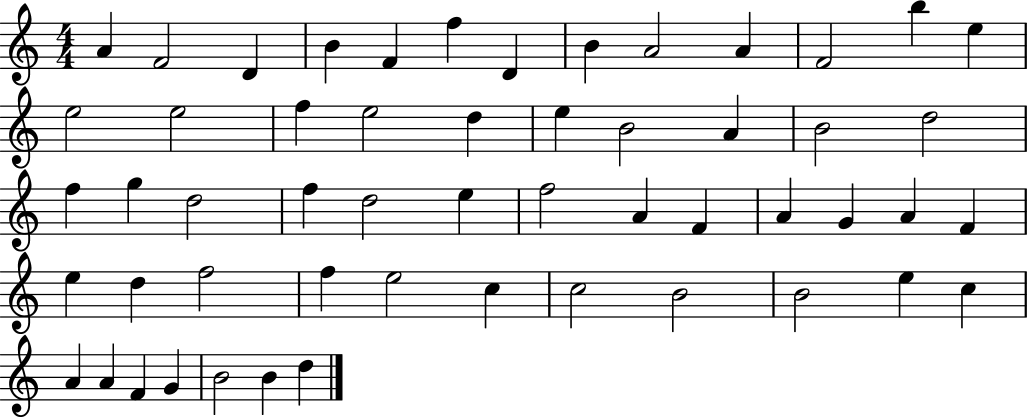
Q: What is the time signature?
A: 4/4